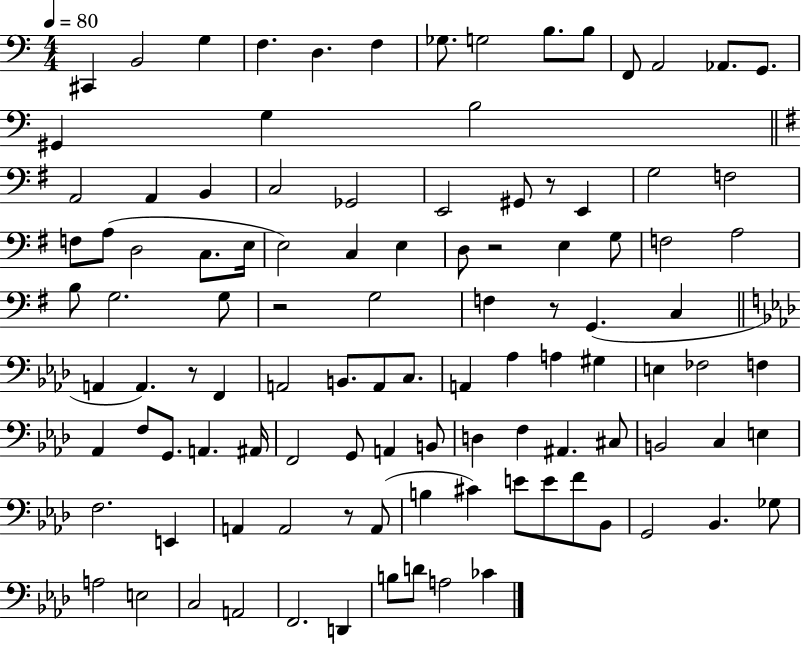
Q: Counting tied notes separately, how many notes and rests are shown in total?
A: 107